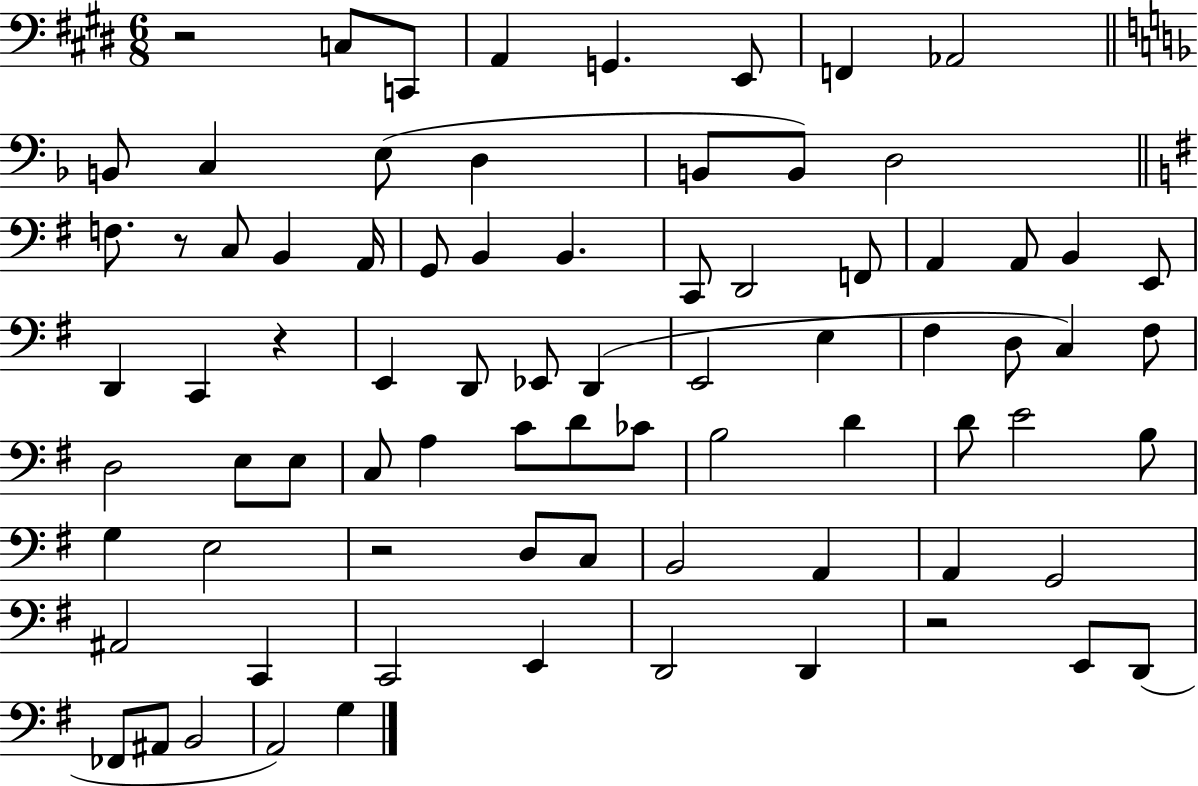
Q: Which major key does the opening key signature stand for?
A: E major